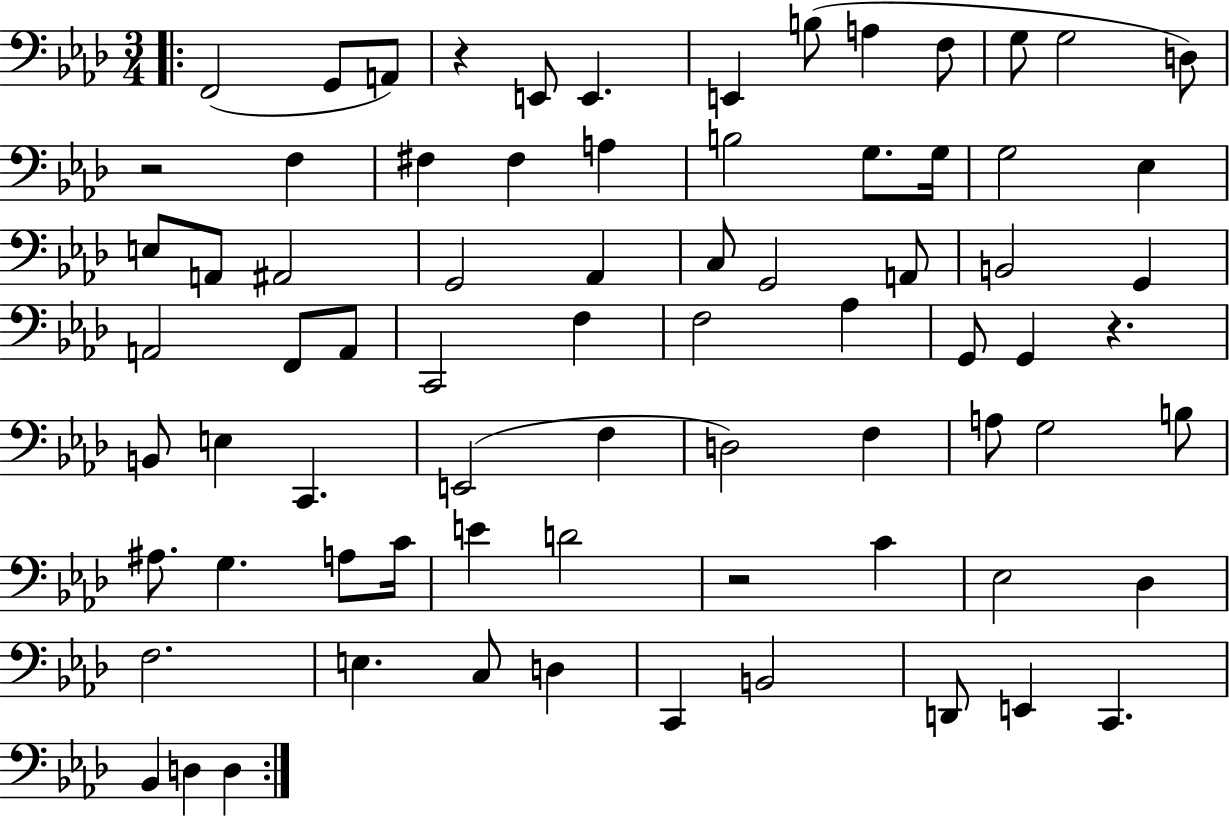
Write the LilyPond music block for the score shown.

{
  \clef bass
  \numericTimeSignature
  \time 3/4
  \key aes \major
  \repeat volta 2 { \bar ".|:" f,2( g,8 a,8) | r4 e,8 e,4. | e,4 b8( a4 f8 | g8 g2 d8) | \break r2 f4 | fis4 fis4 a4 | b2 g8. g16 | g2 ees4 | \break e8 a,8 ais,2 | g,2 aes,4 | c8 g,2 a,8 | b,2 g,4 | \break a,2 f,8 a,8 | c,2 f4 | f2 aes4 | g,8 g,4 r4. | \break b,8 e4 c,4. | e,2( f4 | d2) f4 | a8 g2 b8 | \break ais8. g4. a8 c'16 | e'4 d'2 | r2 c'4 | ees2 des4 | \break f2. | e4. c8 d4 | c,4 b,2 | d,8 e,4 c,4. | \break bes,4 d4 d4 | }
}